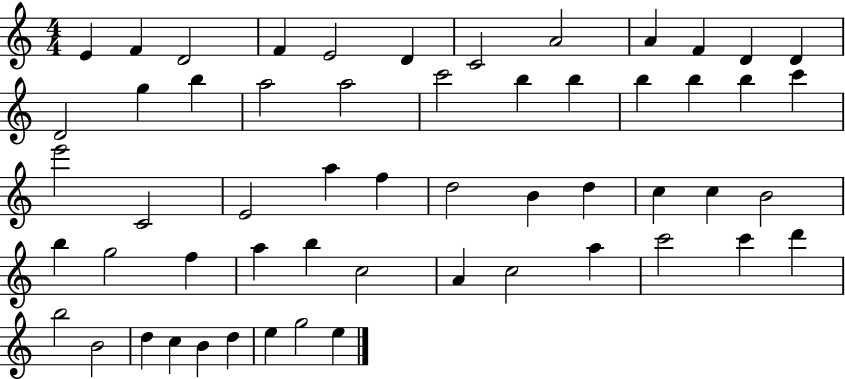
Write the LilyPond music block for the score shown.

{
  \clef treble
  \numericTimeSignature
  \time 4/4
  \key c \major
  e'4 f'4 d'2 | f'4 e'2 d'4 | c'2 a'2 | a'4 f'4 d'4 d'4 | \break d'2 g''4 b''4 | a''2 a''2 | c'''2 b''4 b''4 | b''4 b''4 b''4 c'''4 | \break e'''2 c'2 | e'2 a''4 f''4 | d''2 b'4 d''4 | c''4 c''4 b'2 | \break b''4 g''2 f''4 | a''4 b''4 c''2 | a'4 c''2 a''4 | c'''2 c'''4 d'''4 | \break b''2 b'2 | d''4 c''4 b'4 d''4 | e''4 g''2 e''4 | \bar "|."
}